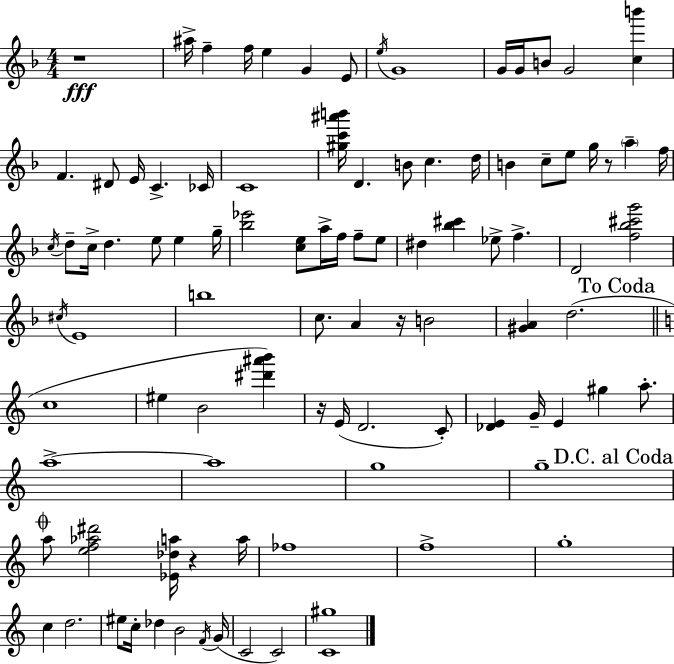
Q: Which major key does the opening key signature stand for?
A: F major